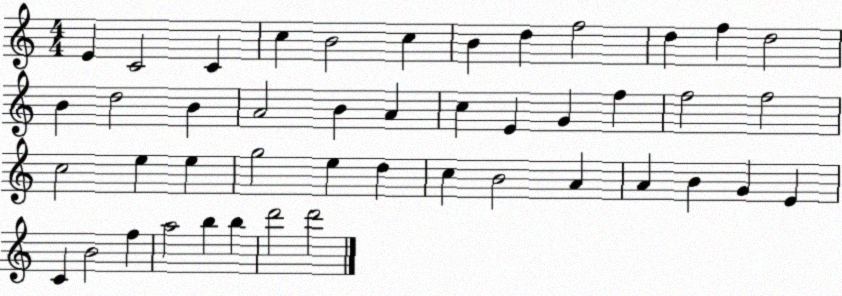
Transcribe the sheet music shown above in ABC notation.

X:1
T:
M:4/4
L:1/8
K:C
E2 C4 C2 | c2 B4 c2 | B2 d2 f4 | d2 f2 d4 |
B2 d4 B2 | A4 B2 A2 | c2 E2 G2 f2 | f4 f4 |
c4 e2 e2 | g4 e2 d2 | c2 B4 A2 | A2 B2 G2 E2 |
C2 B4 f2 | a4 b2 b2 | d'4 d'4 |]